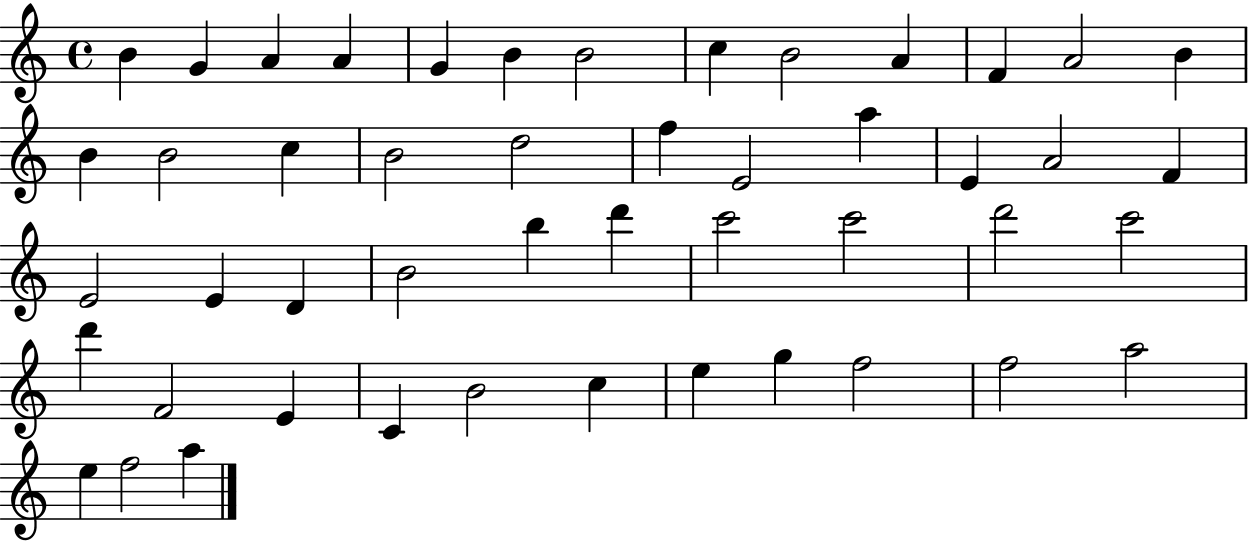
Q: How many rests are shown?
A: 0